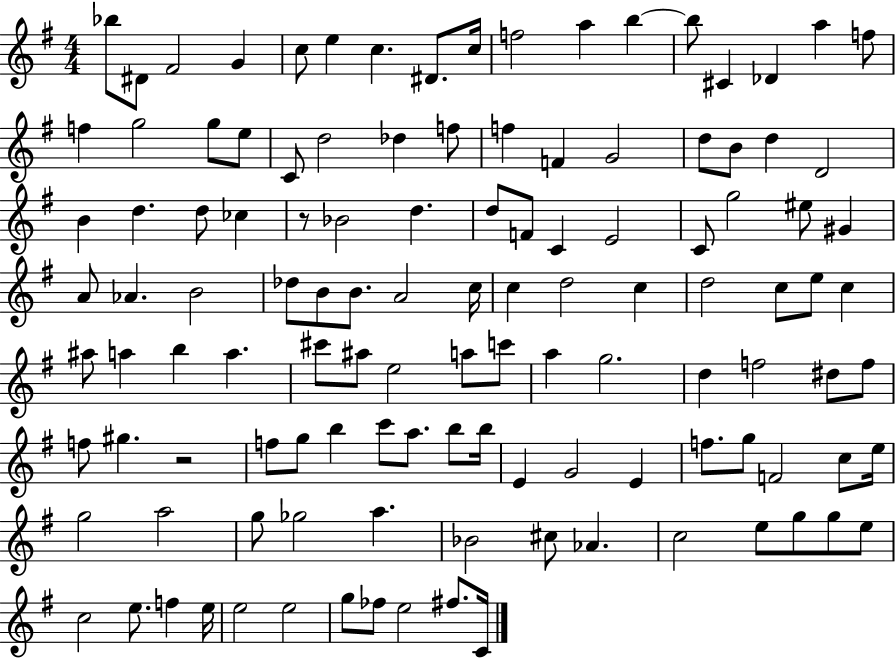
Bb5/e D#4/e F#4/h G4/q C5/e E5/q C5/q. D#4/e. C5/s F5/h A5/q B5/q B5/e C#4/q Db4/q A5/q F5/e F5/q G5/h G5/e E5/e C4/e D5/h Db5/q F5/e F5/q F4/q G4/h D5/e B4/e D5/q D4/h B4/q D5/q. D5/e Cb5/q R/e Bb4/h D5/q. D5/e F4/e C4/q E4/h C4/e G5/h E#5/e G#4/q A4/e Ab4/q. B4/h Db5/e B4/e B4/e. A4/h C5/s C5/q D5/h C5/q D5/h C5/e E5/e C5/q A#5/e A5/q B5/q A5/q. C#6/e A#5/e E5/h A5/e C6/e A5/q G5/h. D5/q F5/h D#5/e F5/e F5/e G#5/q. R/h F5/e G5/e B5/q C6/e A5/e. B5/e B5/s E4/q G4/h E4/q F5/e. G5/e F4/h C5/e E5/s G5/h A5/h G5/e Gb5/h A5/q. Bb4/h C#5/e Ab4/q. C5/h E5/e G5/e G5/e E5/e C5/h E5/e. F5/q E5/s E5/h E5/h G5/e Fb5/e E5/h F#5/e. C4/s